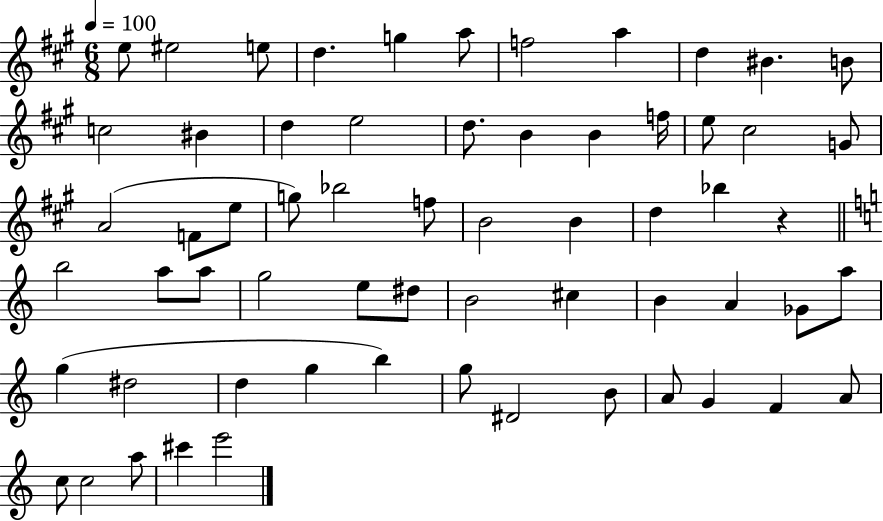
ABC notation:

X:1
T:
M:6/8
L:1/8
Q:1/4=100
K:A
e ^e4 =e | d3 =g2 a | =f4 a2 | d2 ^B3 =B |
=c4 ^B2 | d2 e4 | d3/2 B2 B2 =f/2 | e c4 =G |
(A4 =F e | =g) _b4 =f | B4 B2 | d2 _b2 z2 ||
K:Am
b4 a a | g4 e ^d | B4 ^c2 | B2 A2 _G a |
(g2 ^d4 | d2 g2 b2) | g ^D4 B | A G2 F2 A |
c c4 a | ^c'2 e'4 |]